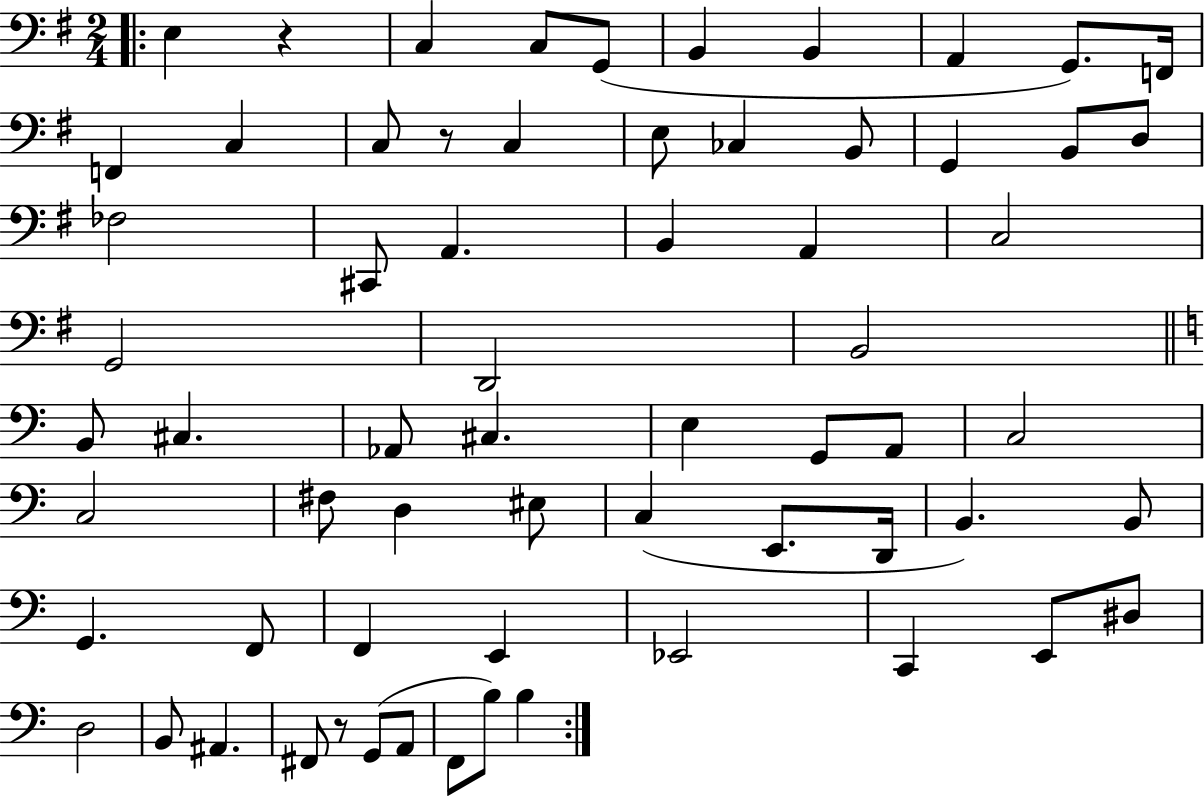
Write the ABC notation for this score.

X:1
T:
M:2/4
L:1/8
K:G clef=bass
|: E,2 z2 | C,2 C, (G,, | B,,2 B,,2 | A,,2 G,,3/2) =F,,/2 |
=F,,2 C,2 | C, z C,2 | E, _C,2 B,, | G,,2 B,, D, |
_F,4 | ^C,, A,,3 | B,,2 A,,2 | C,4 |
G,,4 | D,,4 | B,,4 ||
K:Am clef=bass
B,, ^C,3 | _A,, ^C,3 | E,2 G,, A,, | C,4 |
C,4 | ^F, D,2 ^E, | (C,2 E,,3/2 D,,/2 | B,,3) B,, |
G,,3 F,, | F,,2 E,,2 | _E,,4 | C,,2 E,, ^D, |
D,4 | B,, ^A,,3 | ^F,, z (G,, A,, | F,, B,) B,2 :|